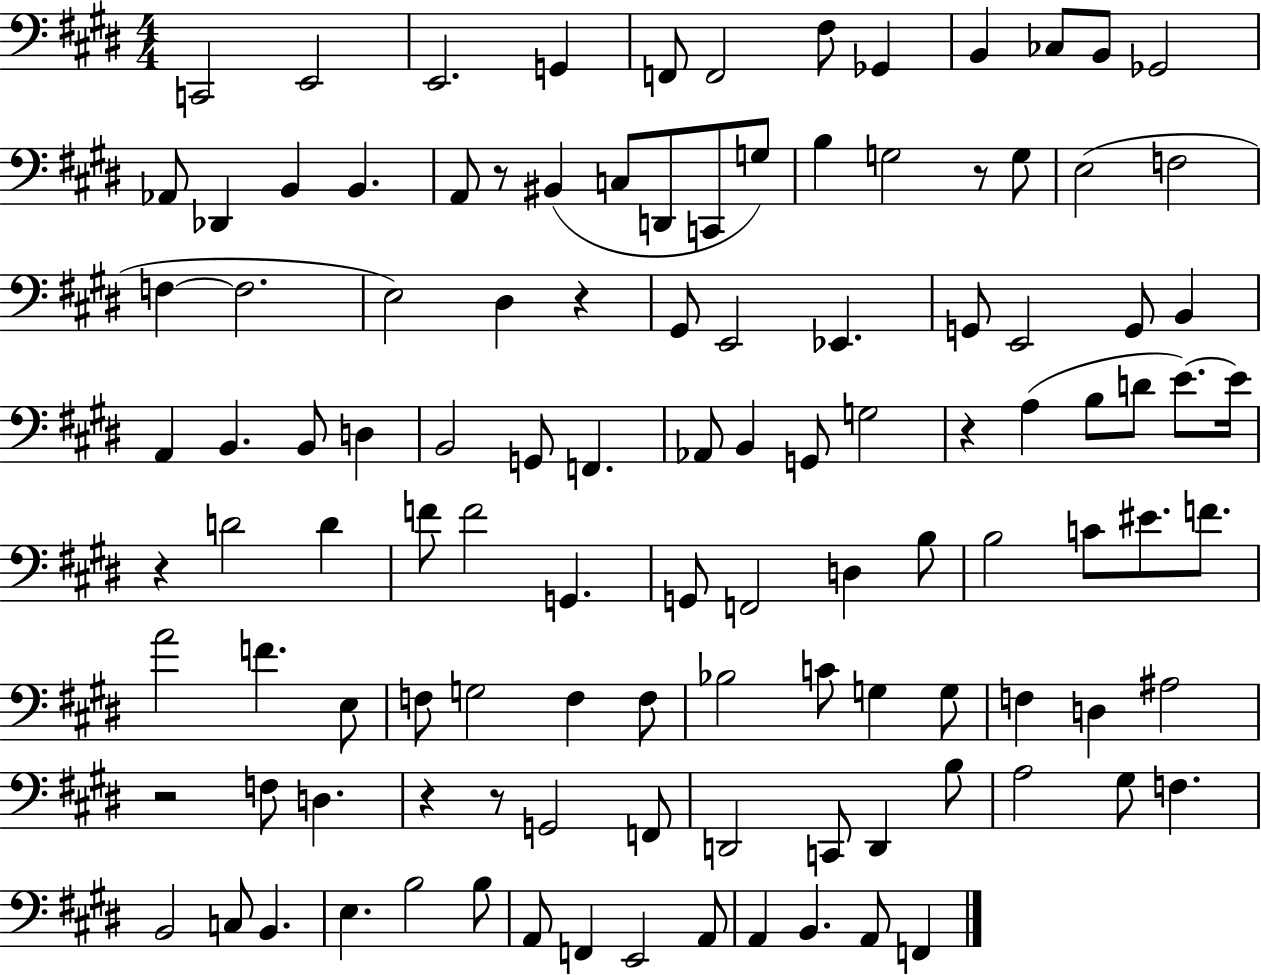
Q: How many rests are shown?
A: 8